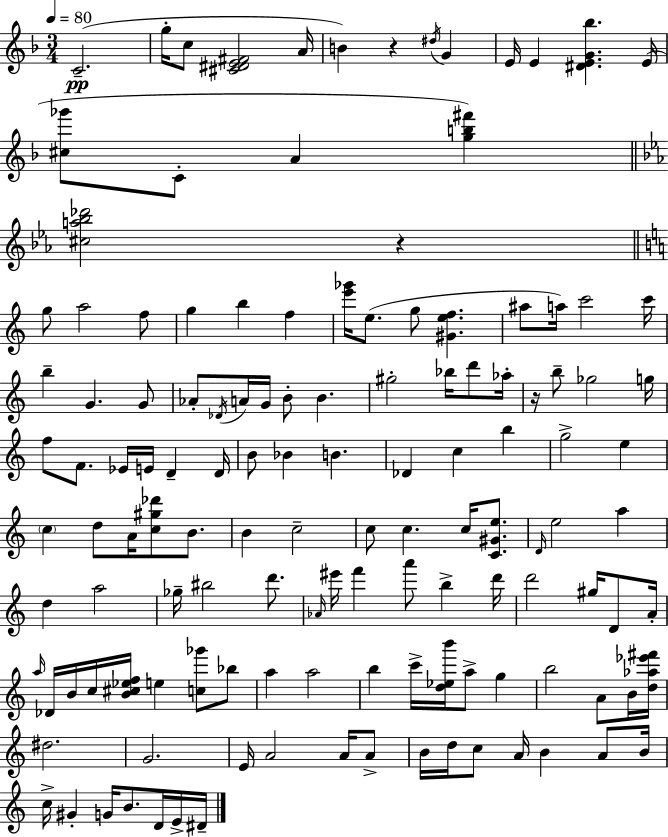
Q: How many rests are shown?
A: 3